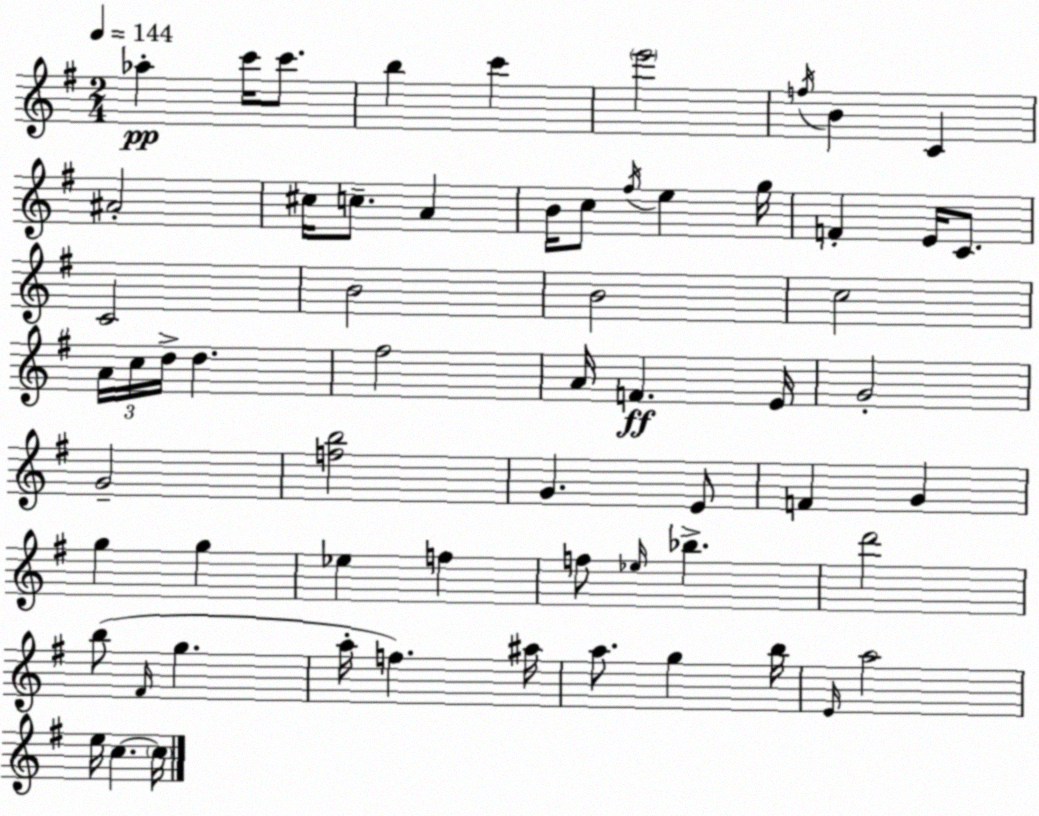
X:1
T:
M:2/4
L:1/8
Q:1/4=144
K:Em
!pp!._a2 c'/2 c'3/2 | b2 c'2 | e'4 | {/=f/2} B2 C2 |
.^A4 | ^c/2 !tenuto!=c3/2 A2 | B/2 c {/f/2} e2 g/2 | .=F2 E/2 C3/2 |
C4 | B4 | B4 | c4 |
(3A/2 c/2 !accent!d/2 d3 | f4 | A/2 !ff!=F3 E/2 | .G4 |
!tenuto!G4 | [=fb]4 | G3 E | =F2 G2 |
g2 g2 | _e2 =f2 | =f {_e/2} !accent!_b3 | d'4 |
(b {F/2} g3 | .a/2 =f3) ^a/2 | a3/2 g2 b/2 | {E/2} a4 |
e/2 c3- c/2 |]